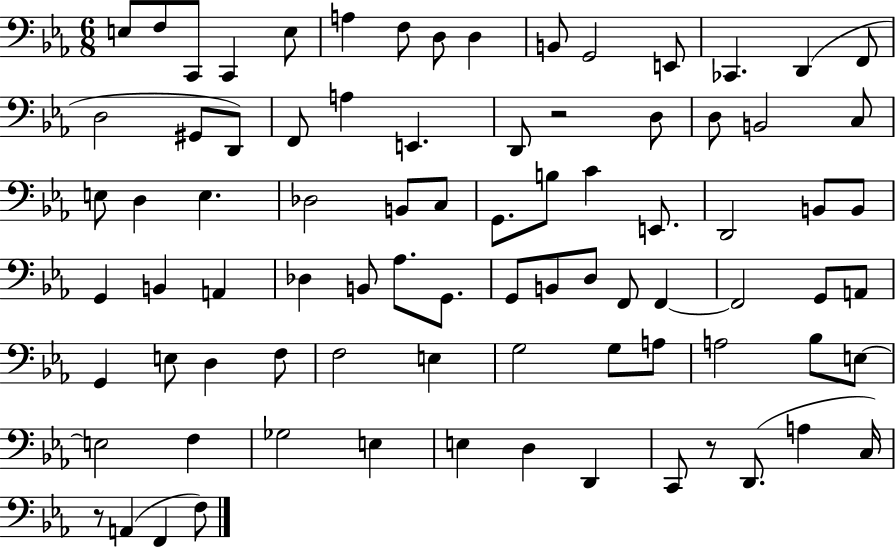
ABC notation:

X:1
T:
M:6/8
L:1/8
K:Eb clef=bass
=E, F, C,, C,,2 =E, | =A,2 F, D, D,2 | =B,, G,,4 =E,, | _C,,3 (D,,2 F,, |
D,4 ^G,, D,,) | F,, =A,2 =E,,3 | D,, z4 D, | D, =B,,4 C, |
=E, D,2 =E,3 | _D,4 =B,, C, | G,,3/2 =B, C2 =E,,3/2 | D,,4 =B,, =B,, |
G,,2 =B,,2 =A,,2 | _D,2 =B,, A,3/2 G,,3/2 | G,, =B,, D, F,, F,,2- | F,,4 G,, =A,, |
G,,2 =E, D,2 F, | F,4 =E,2 | G,4 G, =A, | =A,4 B, =E,- |
=E,4 F,2 | _G,4 =E,2 | =E,2 D,2 D,,2 | C,, z (D,,3/2 =A,2 C,/2) |
z (=A,,2 F,,2 F,) |]